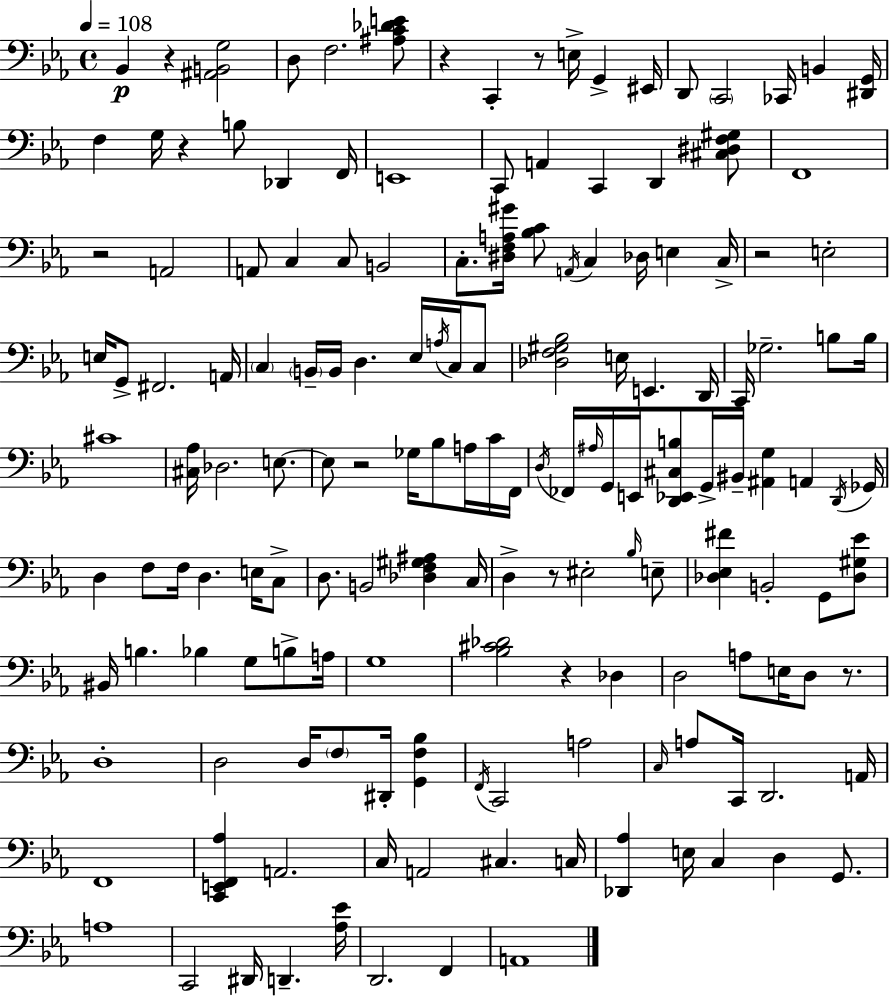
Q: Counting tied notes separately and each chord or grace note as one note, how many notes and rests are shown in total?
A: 157